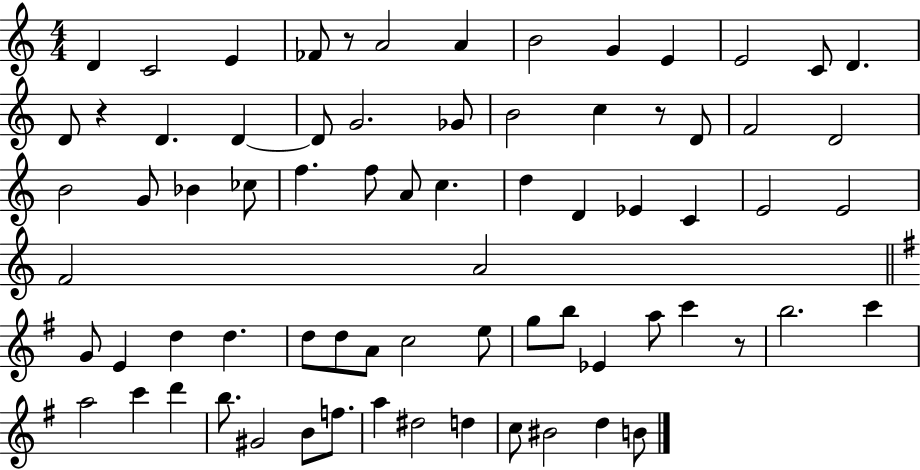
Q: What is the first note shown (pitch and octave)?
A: D4